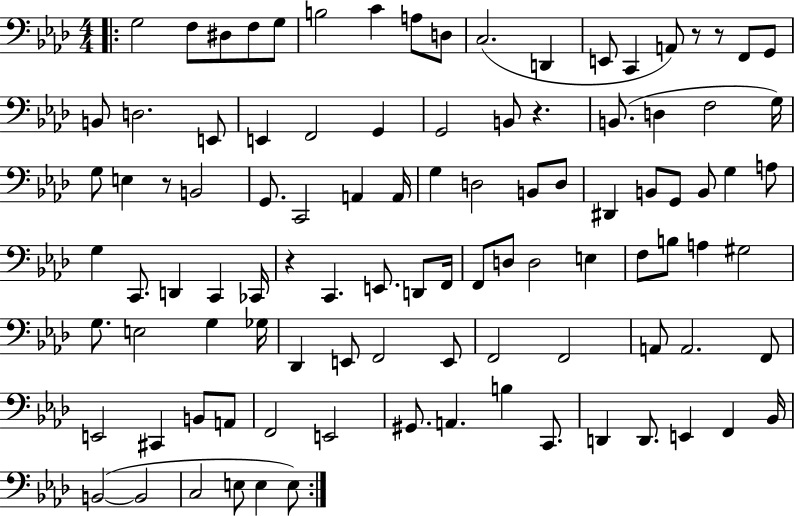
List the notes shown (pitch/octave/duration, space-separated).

G3/h F3/e D#3/e F3/e G3/e B3/h C4/q A3/e D3/e C3/h. D2/q E2/e C2/q A2/e R/e R/e F2/e G2/e B2/e D3/h. E2/e E2/q F2/h G2/q G2/h B2/e R/q. B2/e. D3/q F3/h G3/s G3/e E3/q R/e B2/h G2/e. C2/h A2/q A2/s G3/q D3/h B2/e D3/e D#2/q B2/e G2/e B2/e G3/q A3/e G3/q C2/e. D2/q C2/q Cb2/s R/q C2/q. E2/e. D2/e F2/s F2/e D3/e D3/h E3/q F3/e B3/e A3/q G#3/h G3/e. E3/h G3/q Gb3/s Db2/q E2/e F2/h E2/e F2/h F2/h A2/e A2/h. F2/e E2/h C#2/q B2/e A2/e F2/h E2/h G#2/e. A2/q. B3/q C2/e. D2/q D2/e. E2/q F2/q Bb2/s B2/h B2/h C3/h E3/e E3/q E3/e